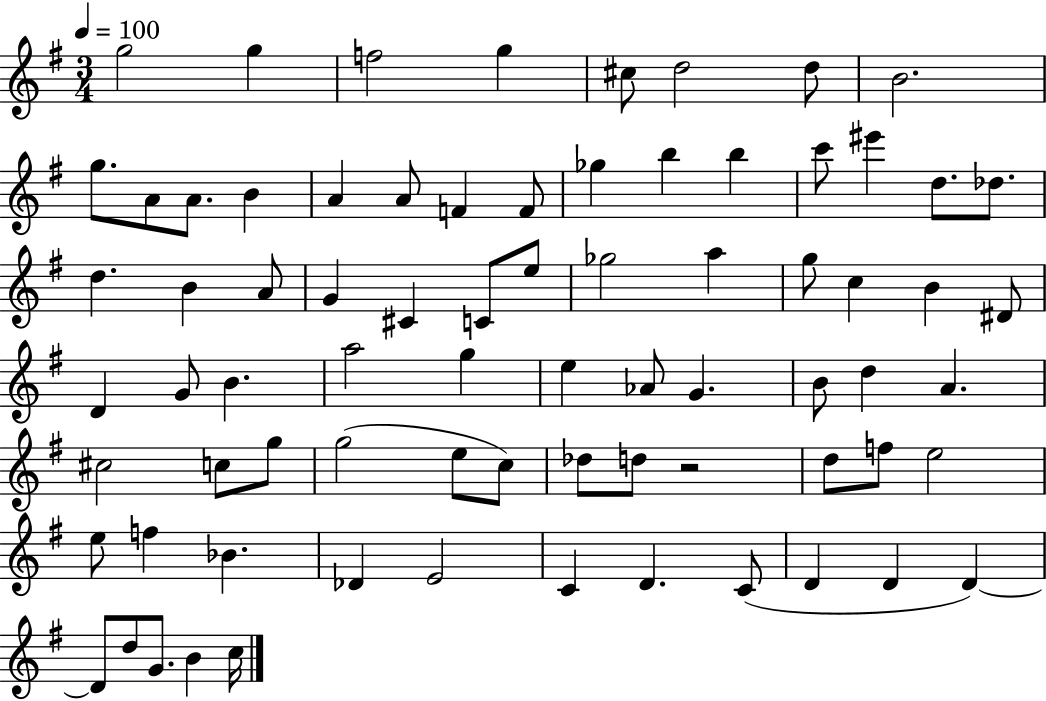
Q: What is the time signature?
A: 3/4